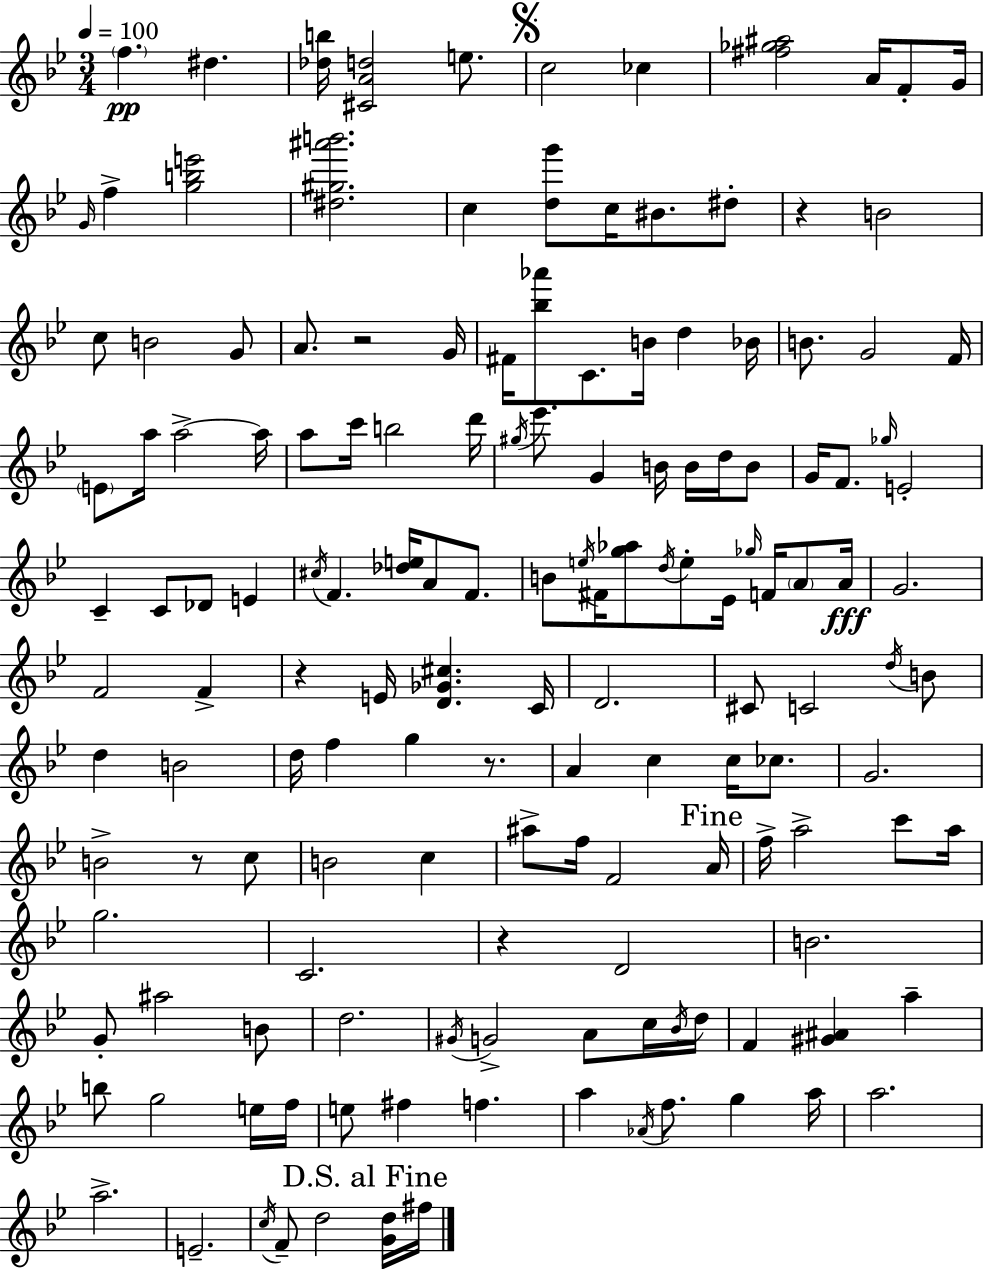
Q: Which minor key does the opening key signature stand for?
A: G minor